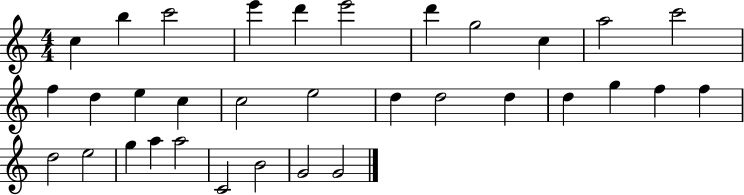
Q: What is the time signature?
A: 4/4